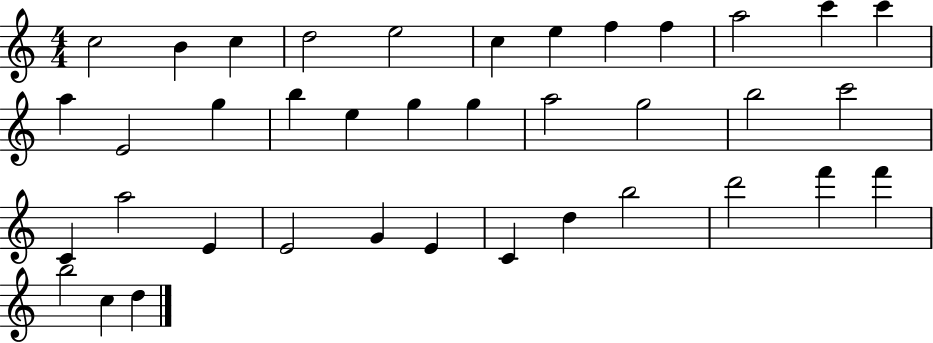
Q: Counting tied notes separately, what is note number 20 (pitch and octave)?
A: A5